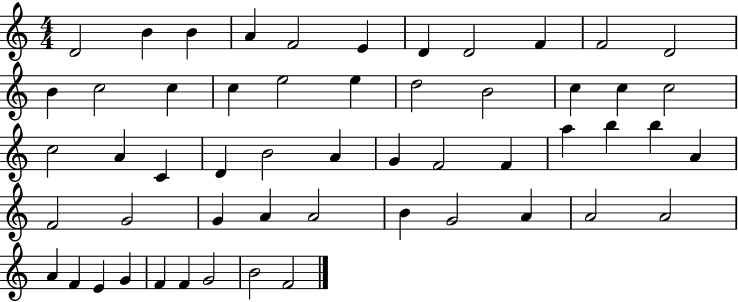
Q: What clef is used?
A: treble